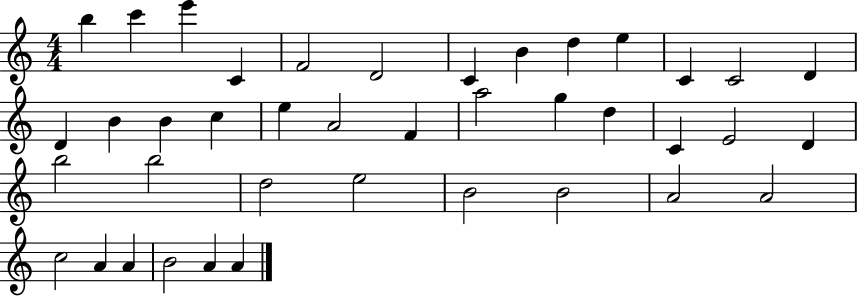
{
  \clef treble
  \numericTimeSignature
  \time 4/4
  \key c \major
  b''4 c'''4 e'''4 c'4 | f'2 d'2 | c'4 b'4 d''4 e''4 | c'4 c'2 d'4 | \break d'4 b'4 b'4 c''4 | e''4 a'2 f'4 | a''2 g''4 d''4 | c'4 e'2 d'4 | \break b''2 b''2 | d''2 e''2 | b'2 b'2 | a'2 a'2 | \break c''2 a'4 a'4 | b'2 a'4 a'4 | \bar "|."
}